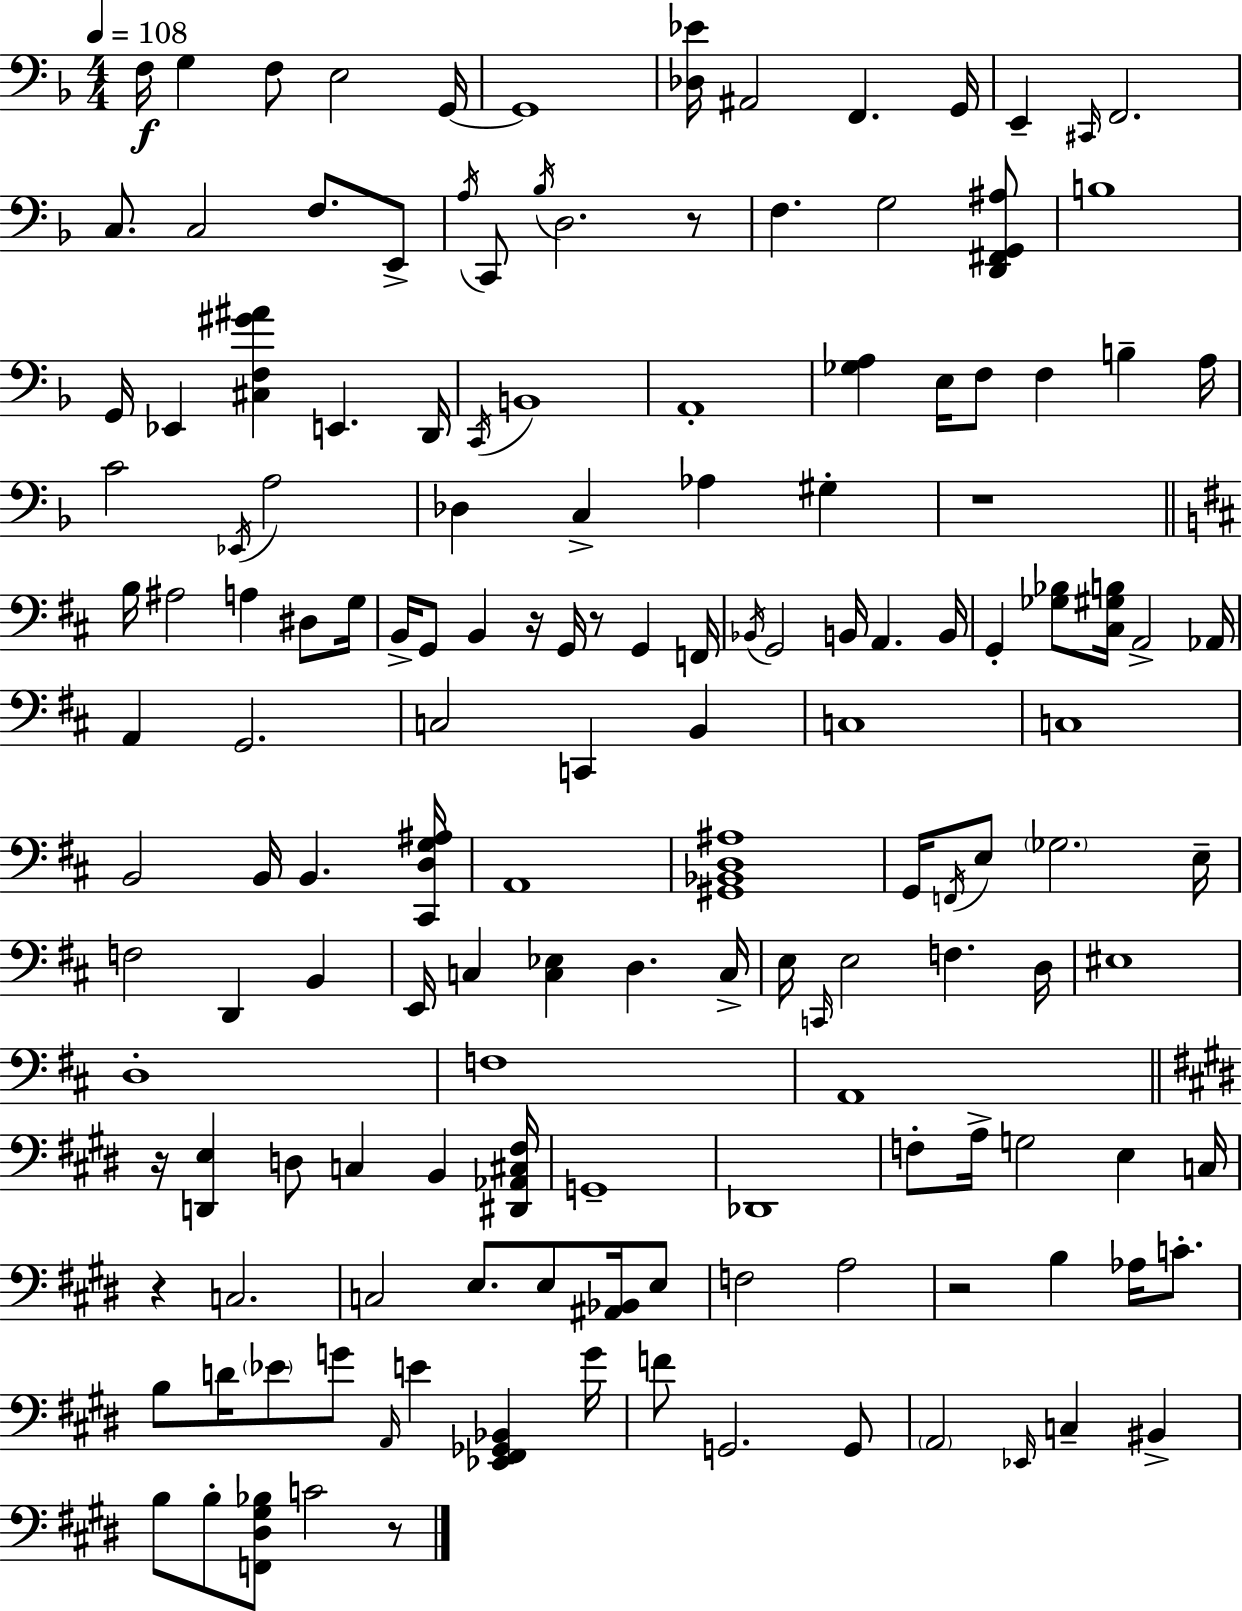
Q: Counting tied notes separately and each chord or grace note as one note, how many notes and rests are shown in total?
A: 152